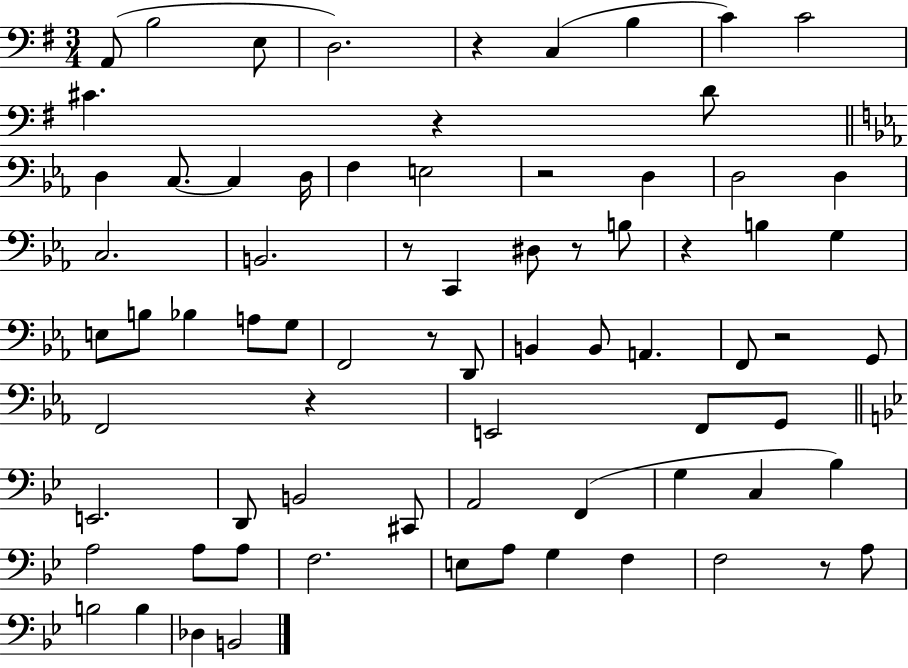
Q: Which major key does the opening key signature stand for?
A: G major